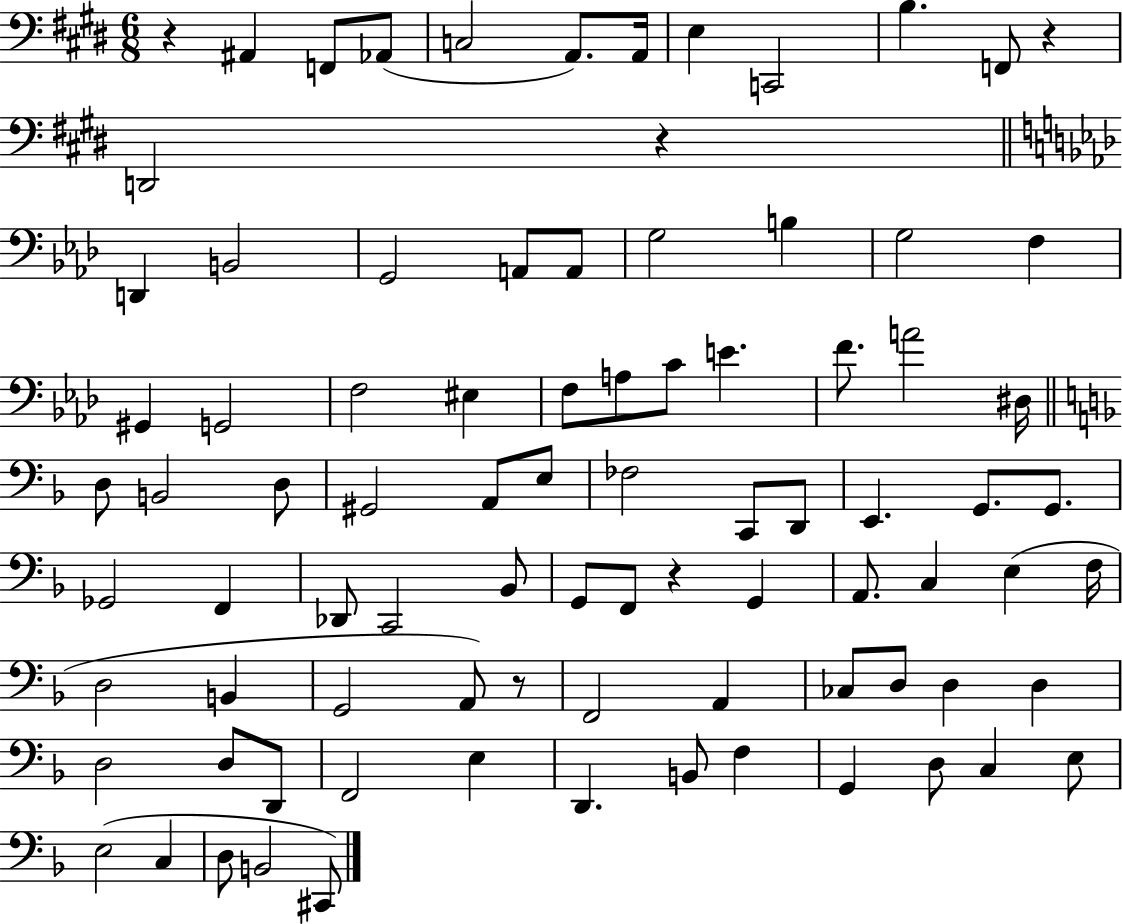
R/q A#2/q F2/e Ab2/e C3/h A2/e. A2/s E3/q C2/h B3/q. F2/e R/q D2/h R/q D2/q B2/h G2/h A2/e A2/e G3/h B3/q G3/h F3/q G#2/q G2/h F3/h E#3/q F3/e A3/e C4/e E4/q. F4/e. A4/h D#3/s D3/e B2/h D3/e G#2/h A2/e E3/e Fb3/h C2/e D2/e E2/q. G2/e. G2/e. Gb2/h F2/q Db2/e C2/h Bb2/e G2/e F2/e R/q G2/q A2/e. C3/q E3/q F3/s D3/h B2/q G2/h A2/e R/e F2/h A2/q Cb3/e D3/e D3/q D3/q D3/h D3/e D2/e F2/h E3/q D2/q. B2/e F3/q G2/q D3/e C3/q E3/e E3/h C3/q D3/e B2/h C#2/e